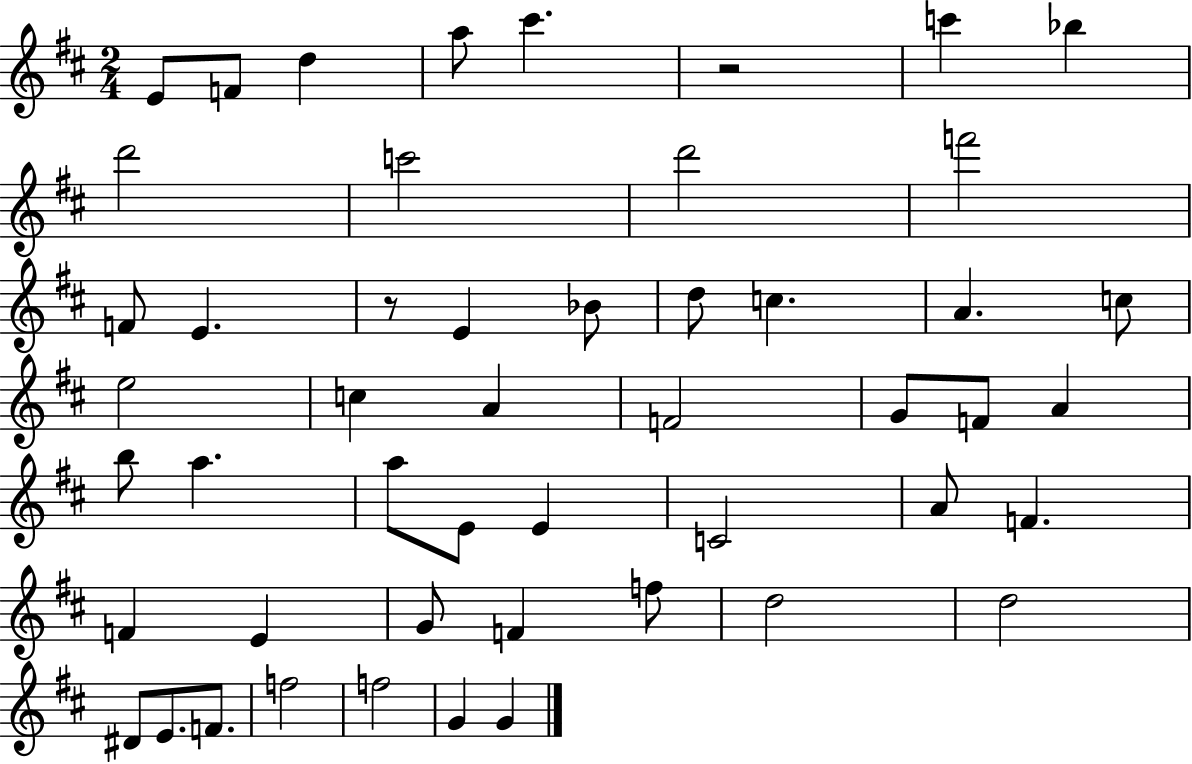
{
  \clef treble
  \numericTimeSignature
  \time 2/4
  \key d \major
  e'8 f'8 d''4 | a''8 cis'''4. | r2 | c'''4 bes''4 | \break d'''2 | c'''2 | d'''2 | f'''2 | \break f'8 e'4. | r8 e'4 bes'8 | d''8 c''4. | a'4. c''8 | \break e''2 | c''4 a'4 | f'2 | g'8 f'8 a'4 | \break b''8 a''4. | a''8 e'8 e'4 | c'2 | a'8 f'4. | \break f'4 e'4 | g'8 f'4 f''8 | d''2 | d''2 | \break dis'8 e'8. f'8. | f''2 | f''2 | g'4 g'4 | \break \bar "|."
}